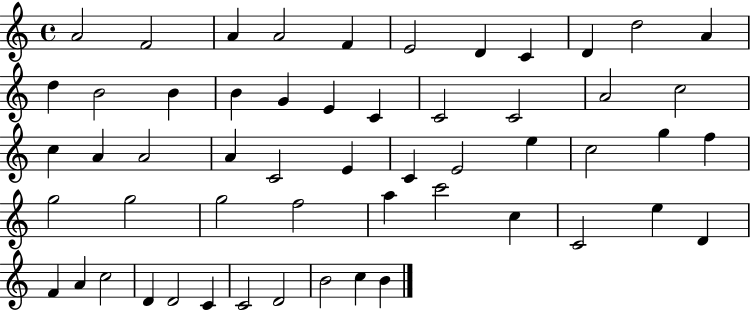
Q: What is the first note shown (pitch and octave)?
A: A4